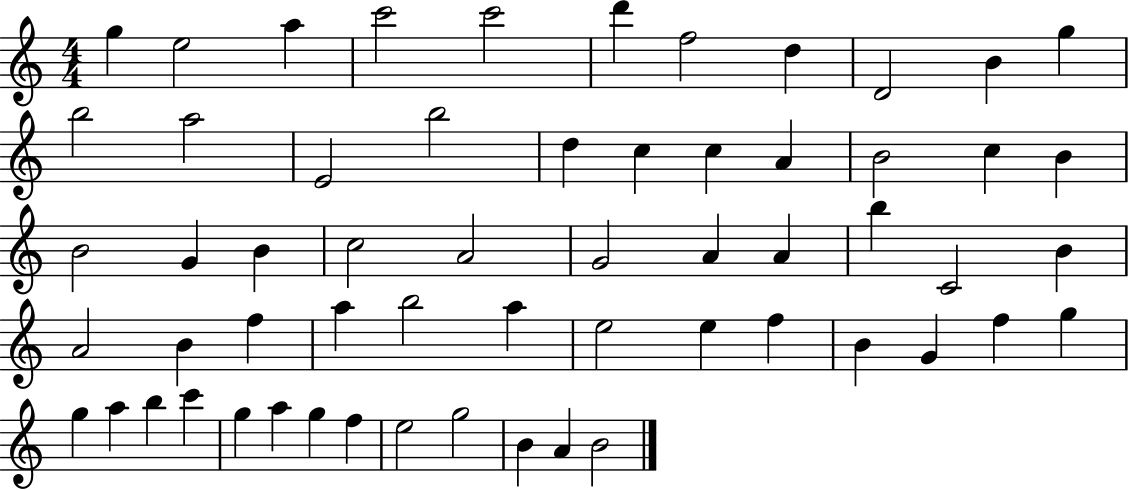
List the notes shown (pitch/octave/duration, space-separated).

G5/q E5/h A5/q C6/h C6/h D6/q F5/h D5/q D4/h B4/q G5/q B5/h A5/h E4/h B5/h D5/q C5/q C5/q A4/q B4/h C5/q B4/q B4/h G4/q B4/q C5/h A4/h G4/h A4/q A4/q B5/q C4/h B4/q A4/h B4/q F5/q A5/q B5/h A5/q E5/h E5/q F5/q B4/q G4/q F5/q G5/q G5/q A5/q B5/q C6/q G5/q A5/q G5/q F5/q E5/h G5/h B4/q A4/q B4/h